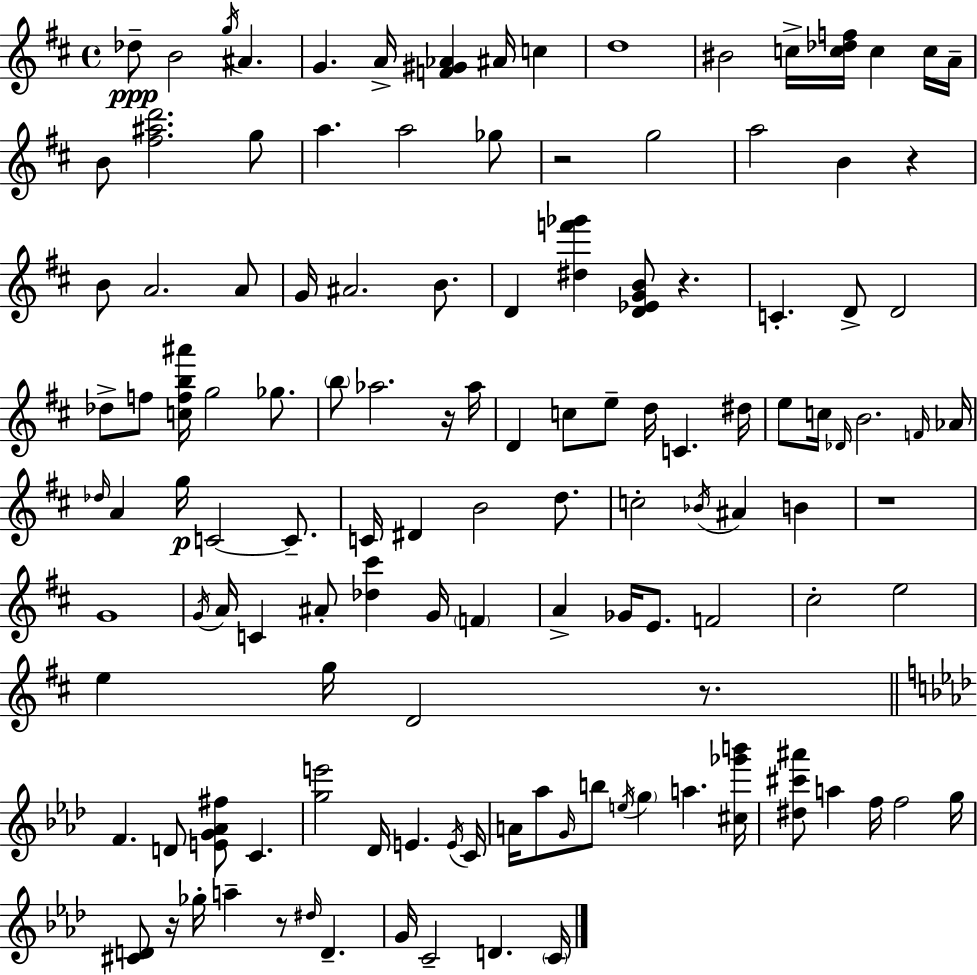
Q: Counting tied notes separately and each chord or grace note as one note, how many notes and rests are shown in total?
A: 126